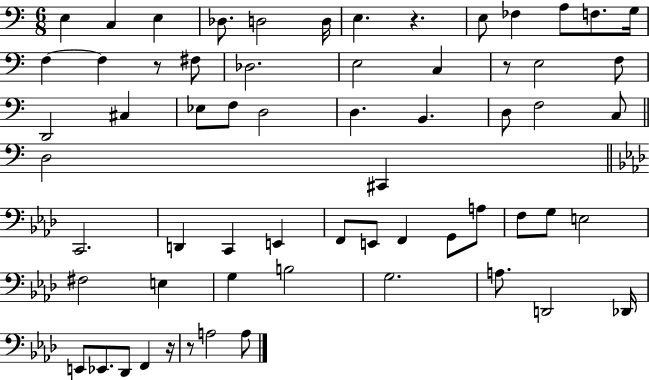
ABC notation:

X:1
T:
M:6/8
L:1/8
K:C clef=bass
E,2 C,2 E,2 | _D,3/2 =D,4 =D,/2 | E,3 z3 | E, _F,2 A, =F,3/2 G,/2 |
F,2- F,2 z ^F, | _D,6 | E,4 C,2 | z E,4 F, |
D,,4 ^C,2 | _E, F, D,4 | D,3 B,,3 | D, F,4 C, ||
K:C clef=bass
D,4 ^C,,2 ||
K:Fm clef=bass
C,,6 | =D,,2 C,,2 =E,,2 | F,, =E,, F,,2 G,, =A, | F, G, =E,4 |
^F,4 =E,2 | G,2 =B,4 | G,6 | =A,3/2 =D,,4 _D,,/2 |
=E,, _E,,3/2 D,, F,,2 z/2 | z =A,4 =A, |]